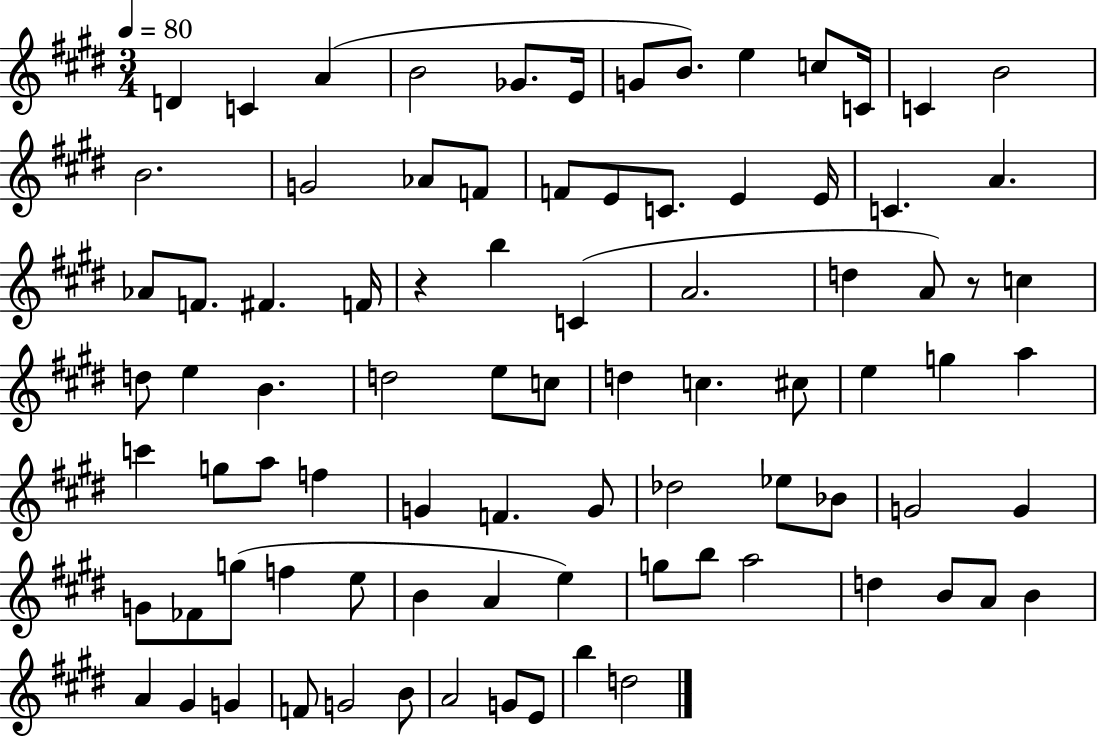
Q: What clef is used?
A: treble